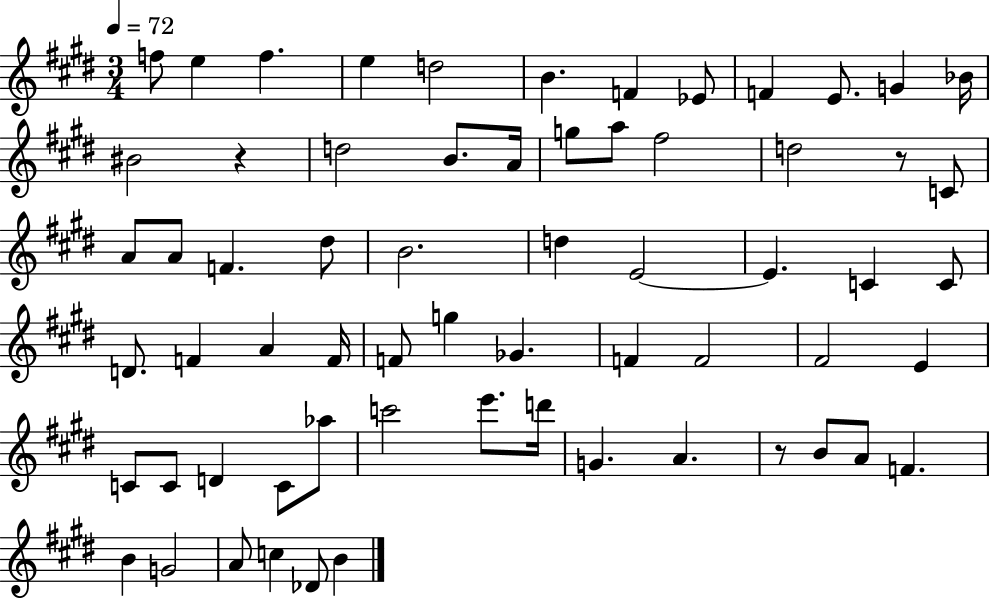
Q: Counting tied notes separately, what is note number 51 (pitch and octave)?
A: G4